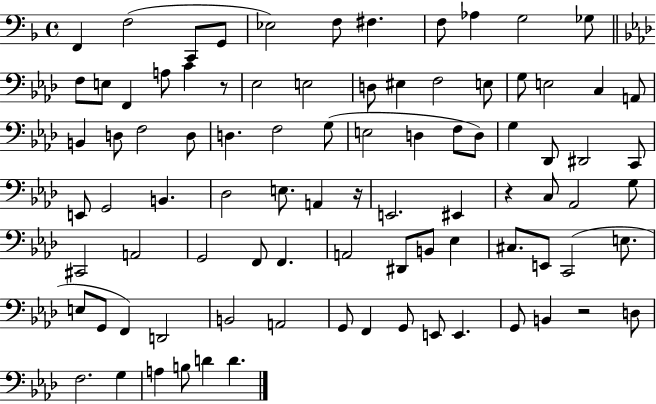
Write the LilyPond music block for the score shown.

{
  \clef bass
  \time 4/4
  \defaultTimeSignature
  \key f \major
  f,4 f2( c,8 g,8 | ees2) f8 fis4. | f8 aes4 g2 ges8 | \bar "||" \break \key aes \major f8 e8 f,4 a8 c'4 r8 | ees2 e2 | d8 eis4 f2 e8 | g8 e2 c4 a,8 | \break b,4 d8 f2 d8 | d4. f2 g8( | e2 d4 f8 d8) | g4 des,8 dis,2 c,8 | \break e,8 g,2 b,4. | des2 e8. a,4 r16 | e,2. eis,4 | r4 c8 aes,2 g8 | \break cis,2 a,2 | g,2 f,8 f,4. | a,2 dis,8 b,8 ees4 | cis8. e,8 c,2( e8. | \break e8 g,8 f,4) d,2 | b,2 a,2 | g,8 f,4 g,8 e,8 e,4. | g,8 b,4 r2 d8 | \break f2. g4 | a4 b8 d'4 d'4. | \bar "|."
}